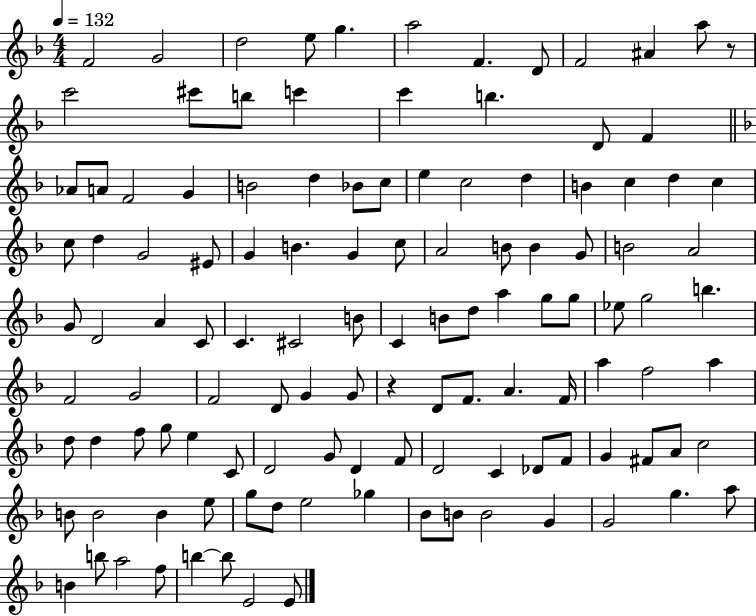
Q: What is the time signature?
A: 4/4